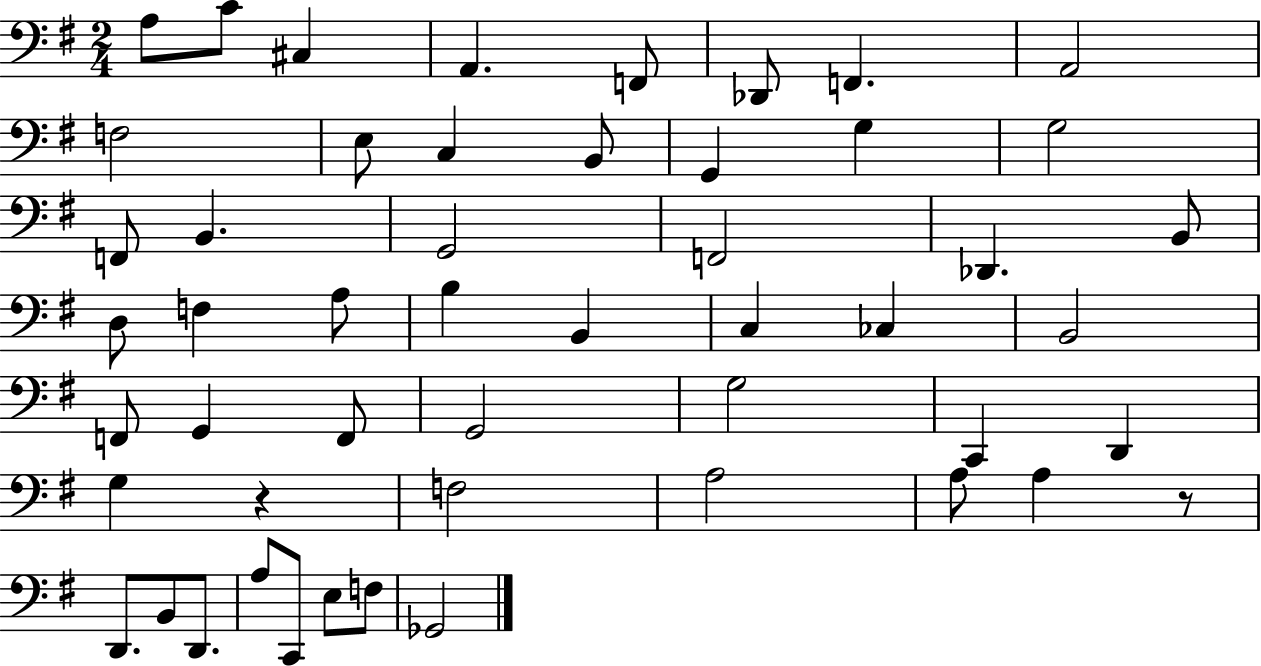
X:1
T:
M:2/4
L:1/8
K:G clef=bass
A, C ^C,2 | A,,3 =F,, | _D,, =F,,3 | A,,4 |
=F,4 | E, C,2 B,, | G,,2 G,2 | G,4 |
=F,, B,,3 | G,,4 | =F,,4 | _D,,3 B,, |
D, =F,2 A, | B,2 B,,2 | C,2 _C,2 | B,,4 |
=F,, G,,2 =F,, | G,,4 | G,4 | C,,2 D,,2 |
G,2 z2 | =F,4 | A,4 | A, A,2 z |
D,,3/2 B,, D,,3/2 | A, C,, E, =F, | _G,,4 |]